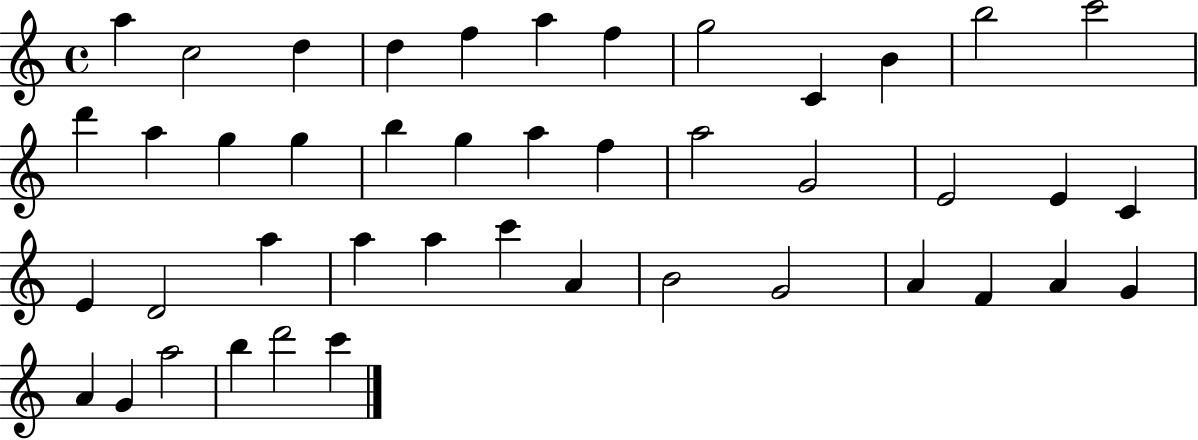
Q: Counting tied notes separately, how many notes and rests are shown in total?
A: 44